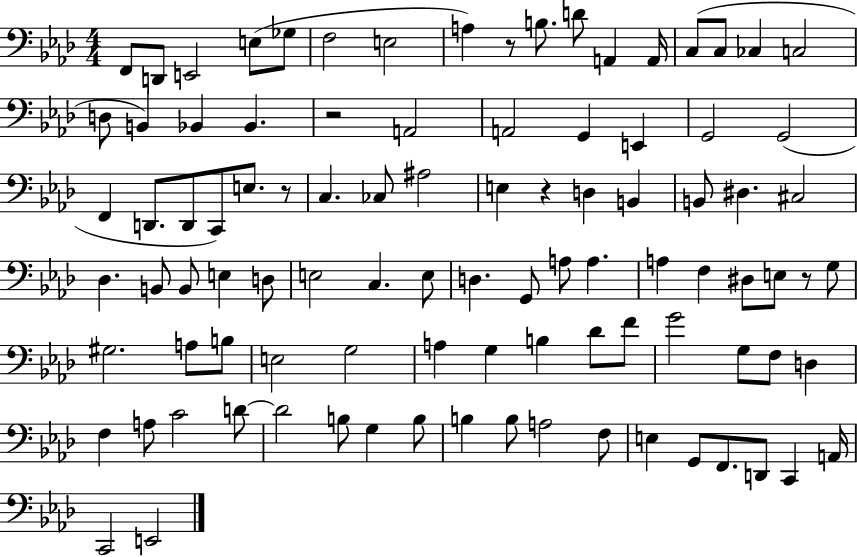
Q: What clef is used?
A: bass